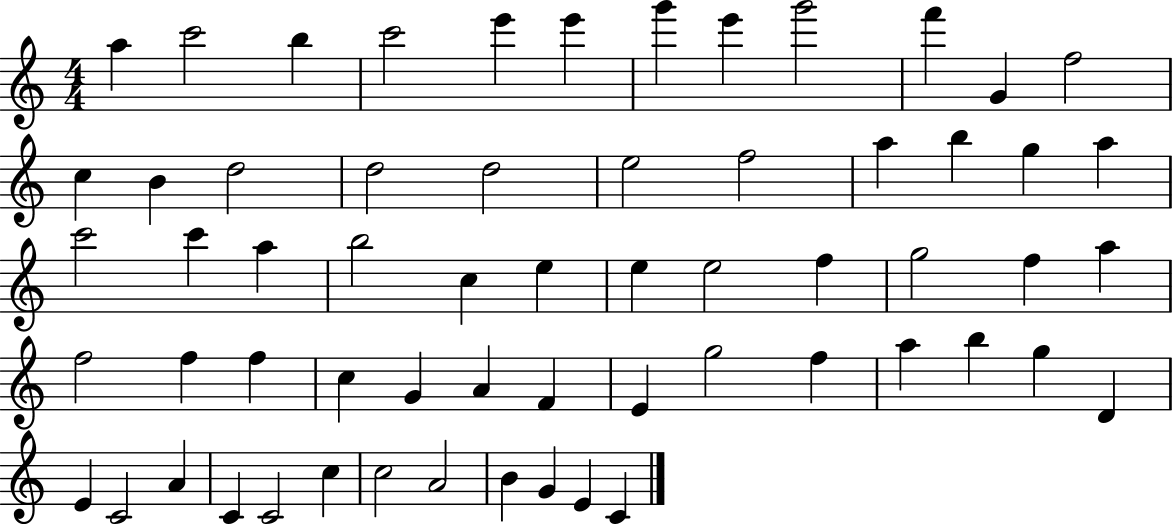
A5/q C6/h B5/q C6/h E6/q E6/q G6/q E6/q G6/h F6/q G4/q F5/h C5/q B4/q D5/h D5/h D5/h E5/h F5/h A5/q B5/q G5/q A5/q C6/h C6/q A5/q B5/h C5/q E5/q E5/q E5/h F5/q G5/h F5/q A5/q F5/h F5/q F5/q C5/q G4/q A4/q F4/q E4/q G5/h F5/q A5/q B5/q G5/q D4/q E4/q C4/h A4/q C4/q C4/h C5/q C5/h A4/h B4/q G4/q E4/q C4/q